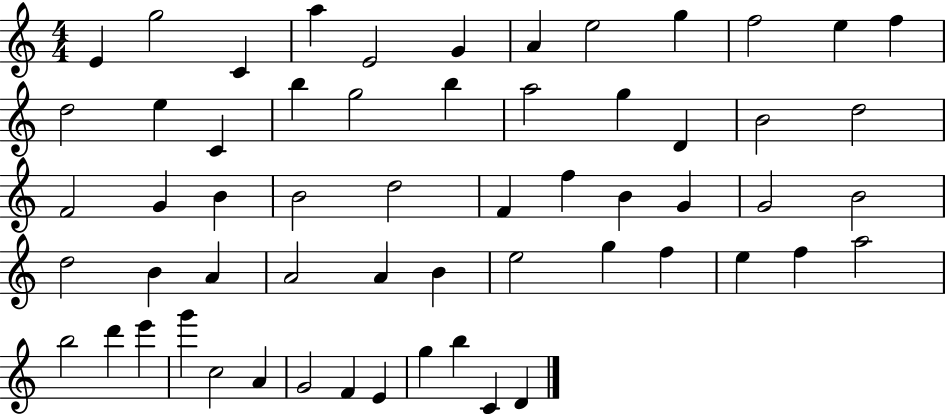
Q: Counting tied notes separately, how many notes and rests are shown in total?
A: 59